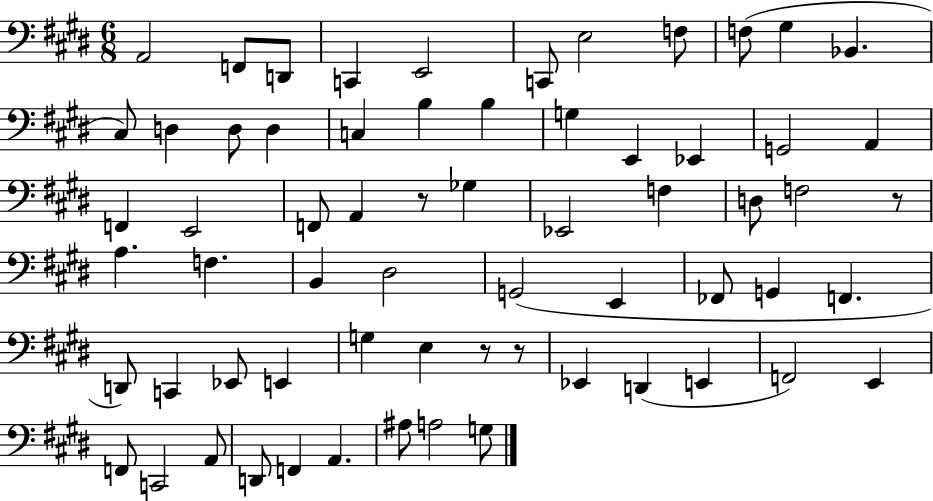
A2/h F2/e D2/e C2/q E2/h C2/e E3/h F3/e F3/e G#3/q Bb2/q. C#3/e D3/q D3/e D3/q C3/q B3/q B3/q G3/q E2/q Eb2/q G2/h A2/q F2/q E2/h F2/e A2/q R/e Gb3/q Eb2/h F3/q D3/e F3/h R/e A3/q. F3/q. B2/q D#3/h G2/h E2/q Fb2/e G2/q F2/q. D2/e C2/q Eb2/e E2/q G3/q E3/q R/e R/e Eb2/q D2/q E2/q F2/h E2/q F2/e C2/h A2/e D2/e F2/q A2/q. A#3/e A3/h G3/e